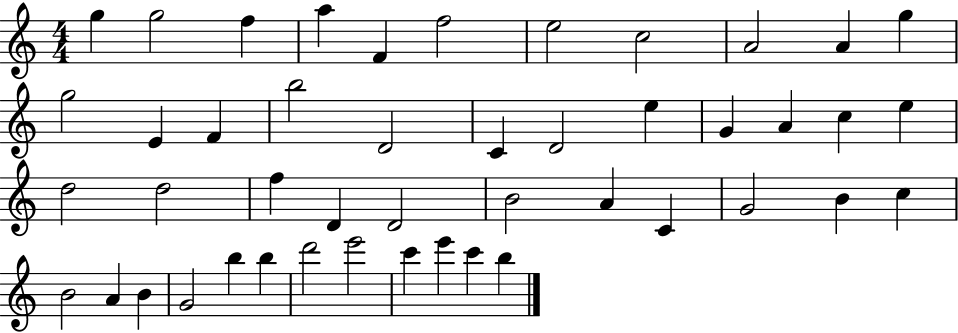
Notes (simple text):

G5/q G5/h F5/q A5/q F4/q F5/h E5/h C5/h A4/h A4/q G5/q G5/h E4/q F4/q B5/h D4/h C4/q D4/h E5/q G4/q A4/q C5/q E5/q D5/h D5/h F5/q D4/q D4/h B4/h A4/q C4/q G4/h B4/q C5/q B4/h A4/q B4/q G4/h B5/q B5/q D6/h E6/h C6/q E6/q C6/q B5/q